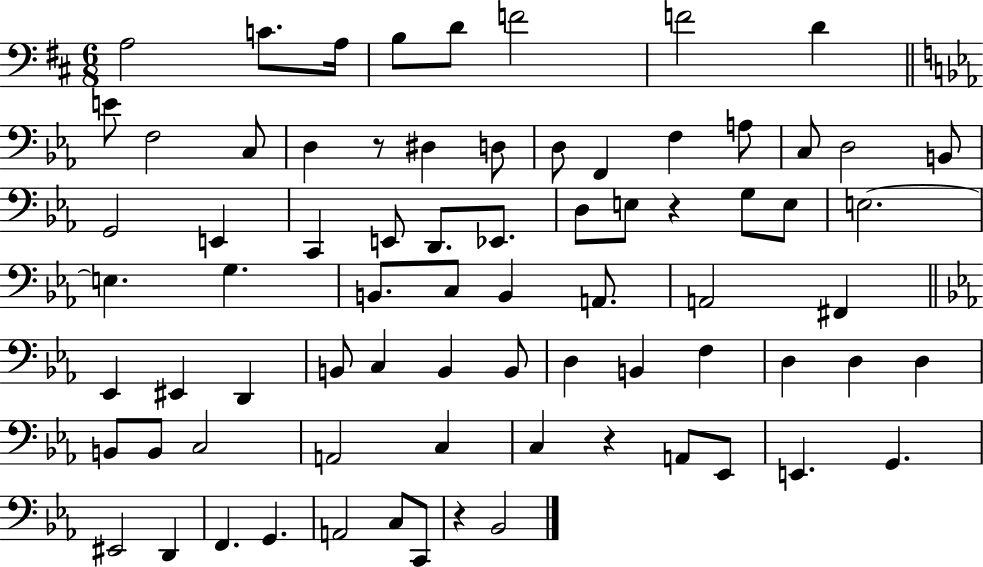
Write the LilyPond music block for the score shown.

{
  \clef bass
  \numericTimeSignature
  \time 6/8
  \key d \major
  a2 c'8. a16 | b8 d'8 f'2 | f'2 d'4 | \bar "||" \break \key ees \major e'8 f2 c8 | d4 r8 dis4 d8 | d8 f,4 f4 a8 | c8 d2 b,8 | \break g,2 e,4 | c,4 e,8 d,8. ees,8. | d8 e8 r4 g8 e8 | e2.~ | \break e4. g4. | b,8. c8 b,4 a,8. | a,2 fis,4 | \bar "||" \break \key c \minor ees,4 eis,4 d,4 | b,8 c4 b,4 b,8 | d4 b,4 f4 | d4 d4 d4 | \break b,8 b,8 c2 | a,2 c4 | c4 r4 a,8 ees,8 | e,4. g,4. | \break eis,2 d,4 | f,4. g,4. | a,2 c8 c,8 | r4 bes,2 | \break \bar "|."
}